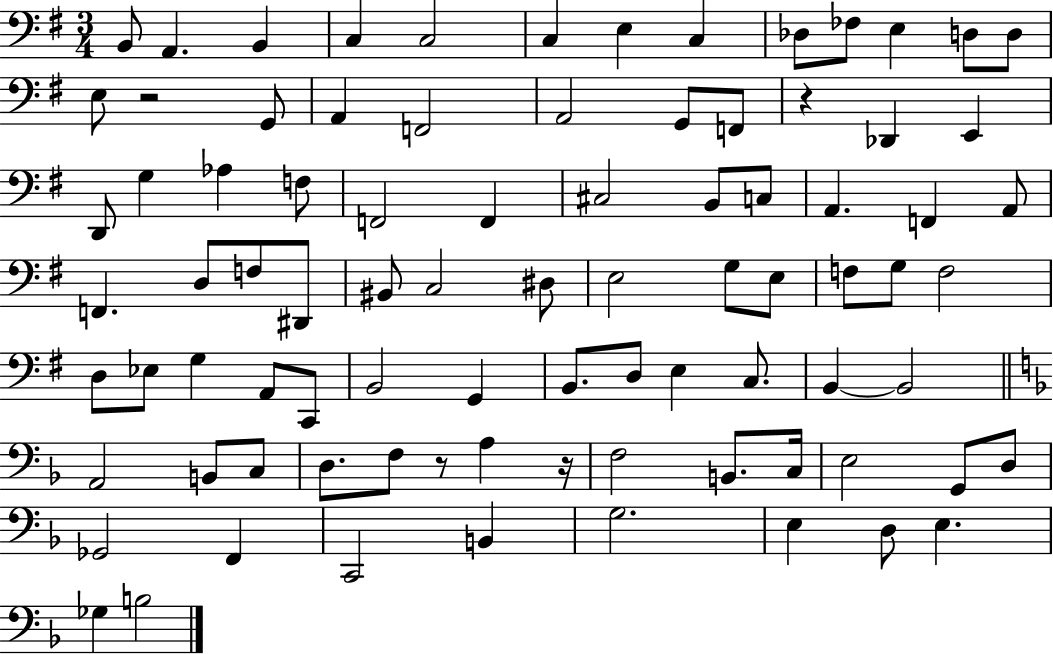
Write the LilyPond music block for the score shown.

{
  \clef bass
  \numericTimeSignature
  \time 3/4
  \key g \major
  b,8 a,4. b,4 | c4 c2 | c4 e4 c4 | des8 fes8 e4 d8 d8 | \break e8 r2 g,8 | a,4 f,2 | a,2 g,8 f,8 | r4 des,4 e,4 | \break d,8 g4 aes4 f8 | f,2 f,4 | cis2 b,8 c8 | a,4. f,4 a,8 | \break f,4. d8 f8 dis,8 | bis,8 c2 dis8 | e2 g8 e8 | f8 g8 f2 | \break d8 ees8 g4 a,8 c,8 | b,2 g,4 | b,8. d8 e4 c8. | b,4~ b,2 | \break \bar "||" \break \key f \major a,2 b,8 c8 | d8. f8 r8 a4 r16 | f2 b,8. c16 | e2 g,8 d8 | \break ges,2 f,4 | c,2 b,4 | g2. | e4 d8 e4. | \break ges4 b2 | \bar "|."
}